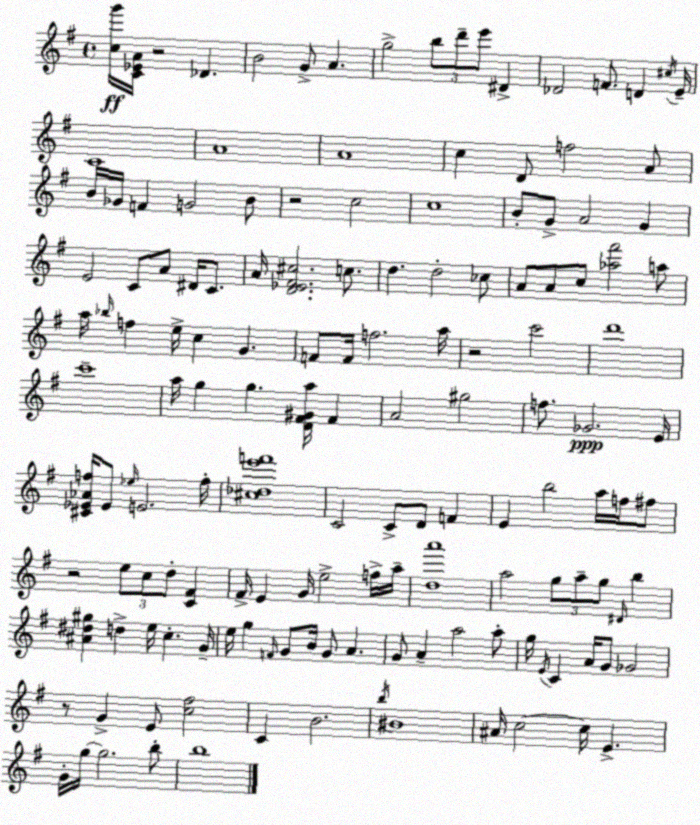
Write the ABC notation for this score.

X:1
T:
M:C
L:1/8
K:Em
!ff![cg']/2 [C_EA]/2 z4 _D3 | B4 !accent!G A3 | !accent!g4 (3b !tenuto!d' e' !accent!^D2 | _D4 =F3/2 =D2 {/^c/2} !tenuto!E/2 |
C8 | A8 | A8 | c2 D =f4 A |
B/2 _G/2 =F2 =G4 B | z4 c4 | c8 | .B !accent!G A4 G2 |
E4 C A ^D/2 C3/2 | A/2 [D_EF^c]6 =c3/2 | d3 .d4 _c | A A c [_af']4 =a |
a/2 {_b/2} =f2 !accent!e/2 c2 G3 | =F =F/2 =f6 a/2 | z4 c'4 | d'8 |
!tenuto!c'8 | a/2 g2 g3 [DF^Ga]/2 F2 | A4 ^g4 | =f3/2 !ppp!_G6 E/2 |
[^C_E_A=f]/2 _E {_e/2} =E6 .=f/2 | [^c_de'=f']8 | C4 !accent!C D =F2 | E2 b4 a/2 =f/2 ^f |
z4 (3e c .d [CF]2 | !accent!F/2 E2 G/2 !accent!e4 !accent!=f/2 !tenuto!a/2 | [da']8 | a4 (3g !tenuto!a g {^D/2} b2 |
[^A^d^g]2 !accent!=d2 e/2 .c3 !tenuto!=G/2 | e/2 g2 {=F/2} G B/2 G A3 | G !tenuto!A2 a4 .a | g/2 {/E/2} C2 A/2 G _G4 |
z !accent!G2 E [cf]4 | C2 B6 | {/b/2} ^B8 | ^A/2 c4- c/2 !accent!E3 |
.G/2 g/2- g6 .b | b8 |]